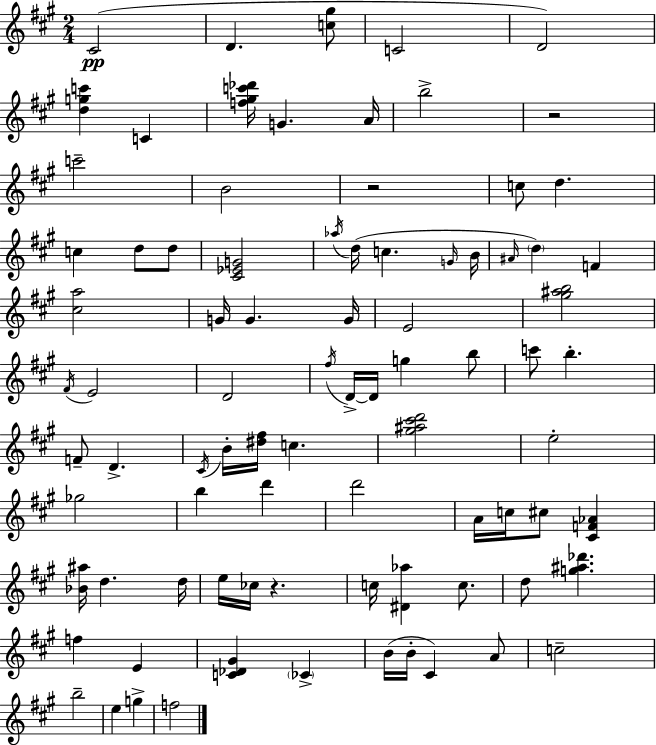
{
  \clef treble
  \numericTimeSignature
  \time 2/4
  \key a \major
  cis'2(\pp | d'4. <c'' gis''>8 | c'2 | d'2) | \break <d'' g'' c'''>4 c'4 | <f'' gis'' c''' des'''>16 g'4. a'16 | b''2-> | r2 | \break c'''2-- | b'2 | r2 | c''8 d''4. | \break c''4 d''8 d''8 | <cis' ees' g'>2 | \acciaccatura { aes''16 } d''16( c''4. \grace { g'16 } b'16 | \grace { ais'16 }) \parenthesize d''4 f'4 | \break <cis'' a''>2 | g'16 g'4. g'16 | e'2 | <gis'' ais'' b''>2 | \break \acciaccatura { fis'16 } e'2 | d'2 | \acciaccatura { fis''16 } d'16->~ d'16 g''4 b''8 | c'''8 b''4.-. | \break f'8-- d'4.-> | \acciaccatura { cis'16 } b'16-. <dis'' fis''>16 c''4. | <gis'' ais'' cis''' d'''>2 | e''2-. | \break ges''2 | b''4 d'''4 | d'''2 | a'16 c''16 cis''8 <cis' f' aes'>4 | \break <bes' ais''>16 d''4. d''16 | e''16 ces''16 r4. | c''16 <dis' aes''>4 c''8. | d''8 <g'' ais'' des'''>4. | \break f''4 e'4 | <c' des' gis'>4 \parenthesize ces'4-> | b'16( b'16-. cis'4) a'8 | c''2-- | \break b''2-- | e''4 g''4-> | f''2 | \bar "|."
}